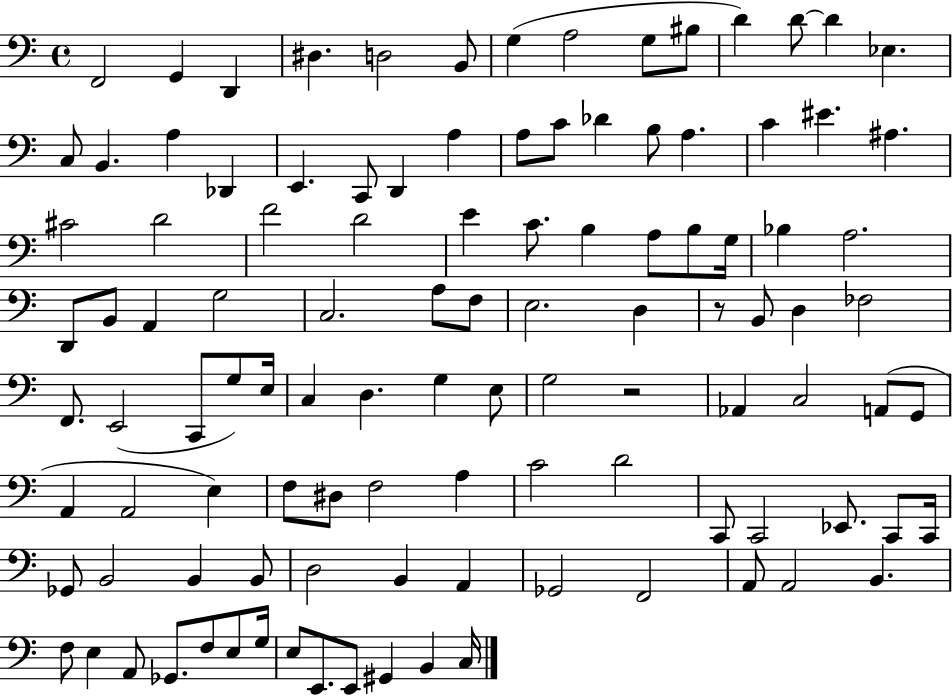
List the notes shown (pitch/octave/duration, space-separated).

F2/h G2/q D2/q D#3/q. D3/h B2/e G3/q A3/h G3/e B#3/e D4/q D4/e D4/q Eb3/q. C3/e B2/q. A3/q Db2/q E2/q. C2/e D2/q A3/q A3/e C4/e Db4/q B3/e A3/q. C4/q E#4/q. A#3/q. C#4/h D4/h F4/h D4/h E4/q C4/e. B3/q A3/e B3/e G3/s Bb3/q A3/h. D2/e B2/e A2/q G3/h C3/h. A3/e F3/e E3/h. D3/q R/e B2/e D3/q Fb3/h F2/e. E2/h C2/e G3/e E3/s C3/q D3/q. G3/q E3/e G3/h R/h Ab2/q C3/h A2/e G2/e A2/q A2/h E3/q F3/e D#3/e F3/h A3/q C4/h D4/h C2/e C2/h Eb2/e. C2/e C2/s Gb2/e B2/h B2/q B2/e D3/h B2/q A2/q Gb2/h F2/h A2/e A2/h B2/q. F3/e E3/q A2/e Gb2/e. F3/e E3/e G3/s E3/e E2/e. E2/e G#2/q B2/q C3/s